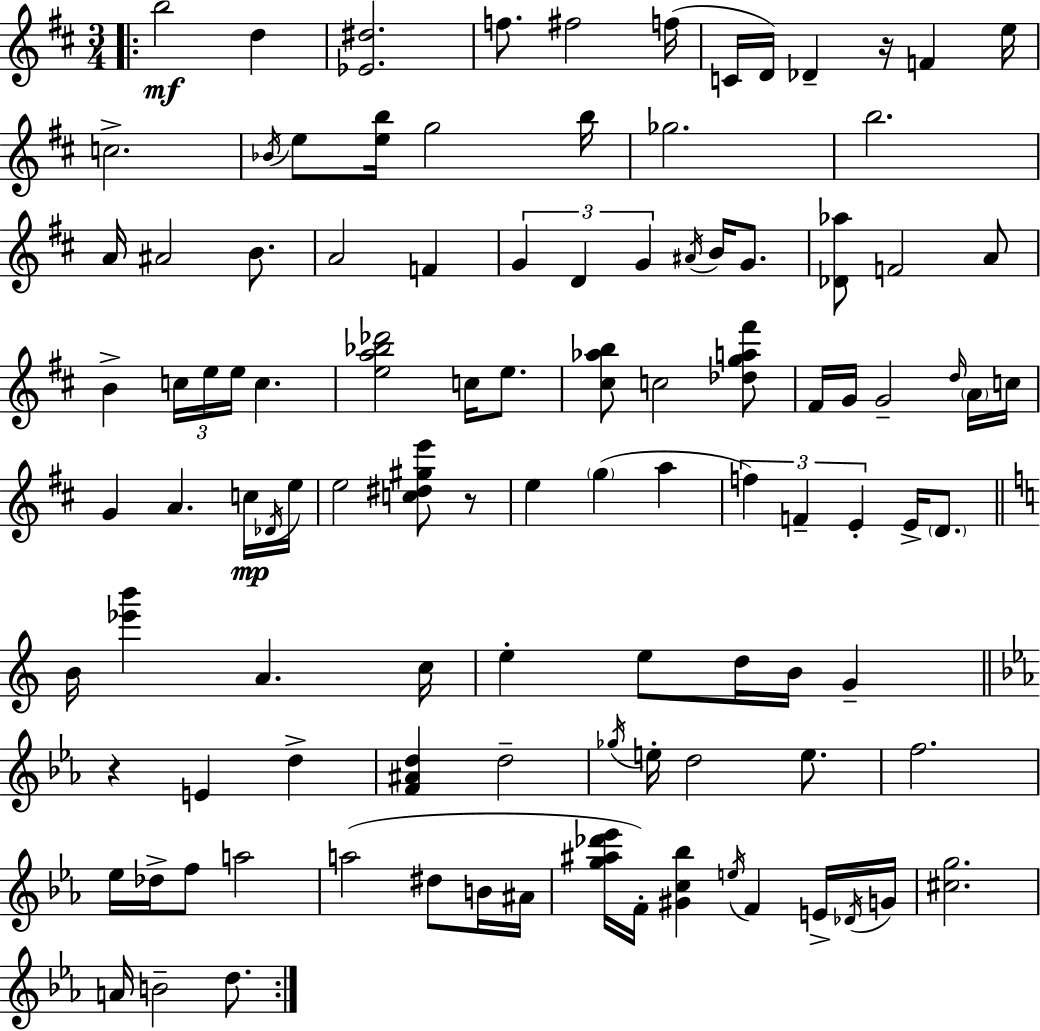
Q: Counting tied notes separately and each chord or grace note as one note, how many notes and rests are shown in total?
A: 106